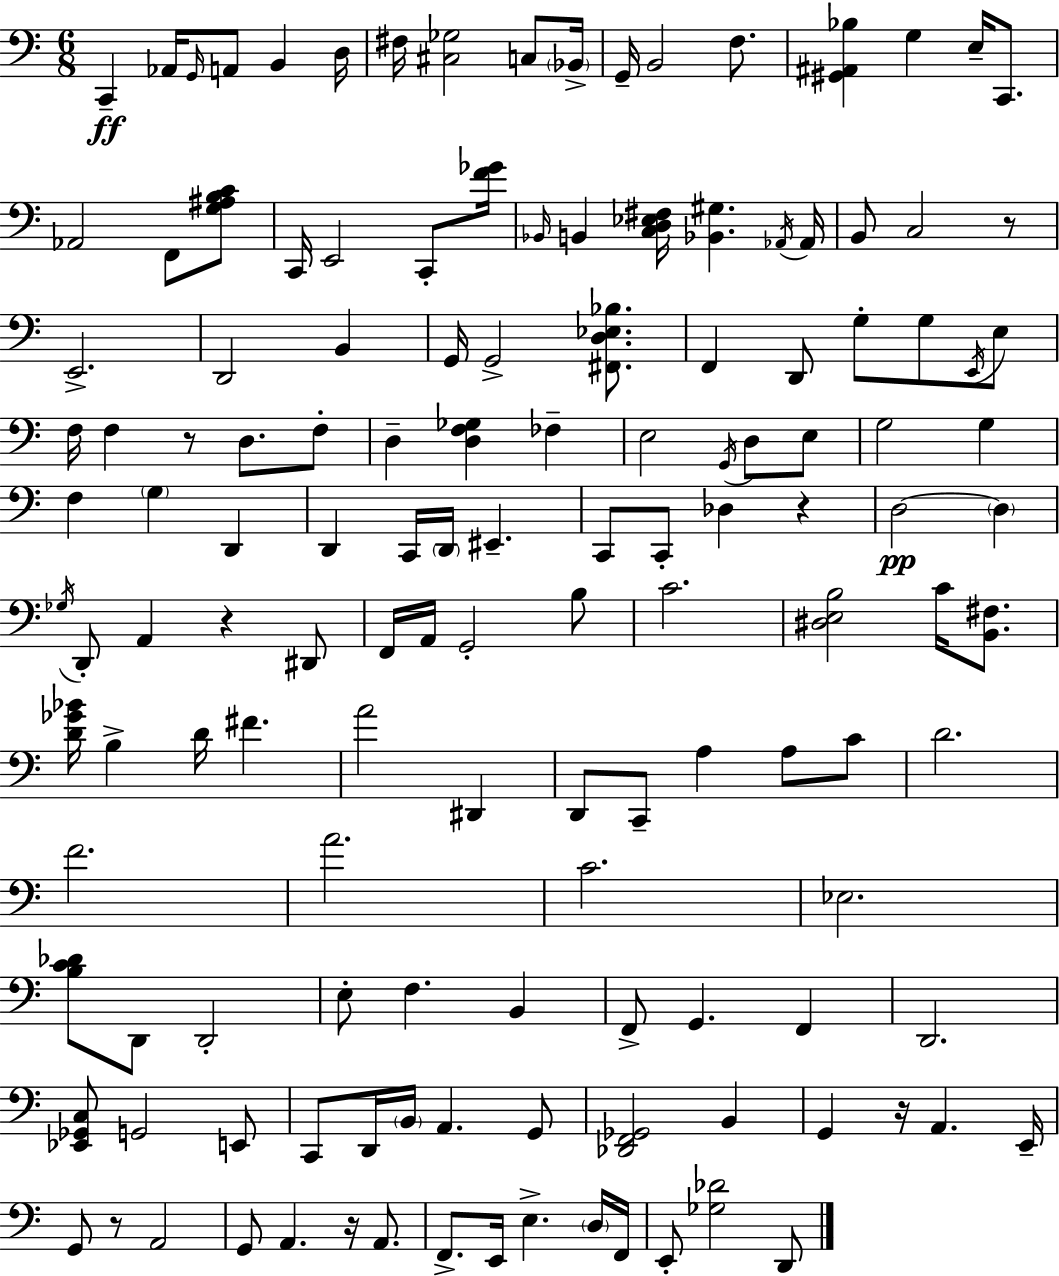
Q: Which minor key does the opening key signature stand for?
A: A minor